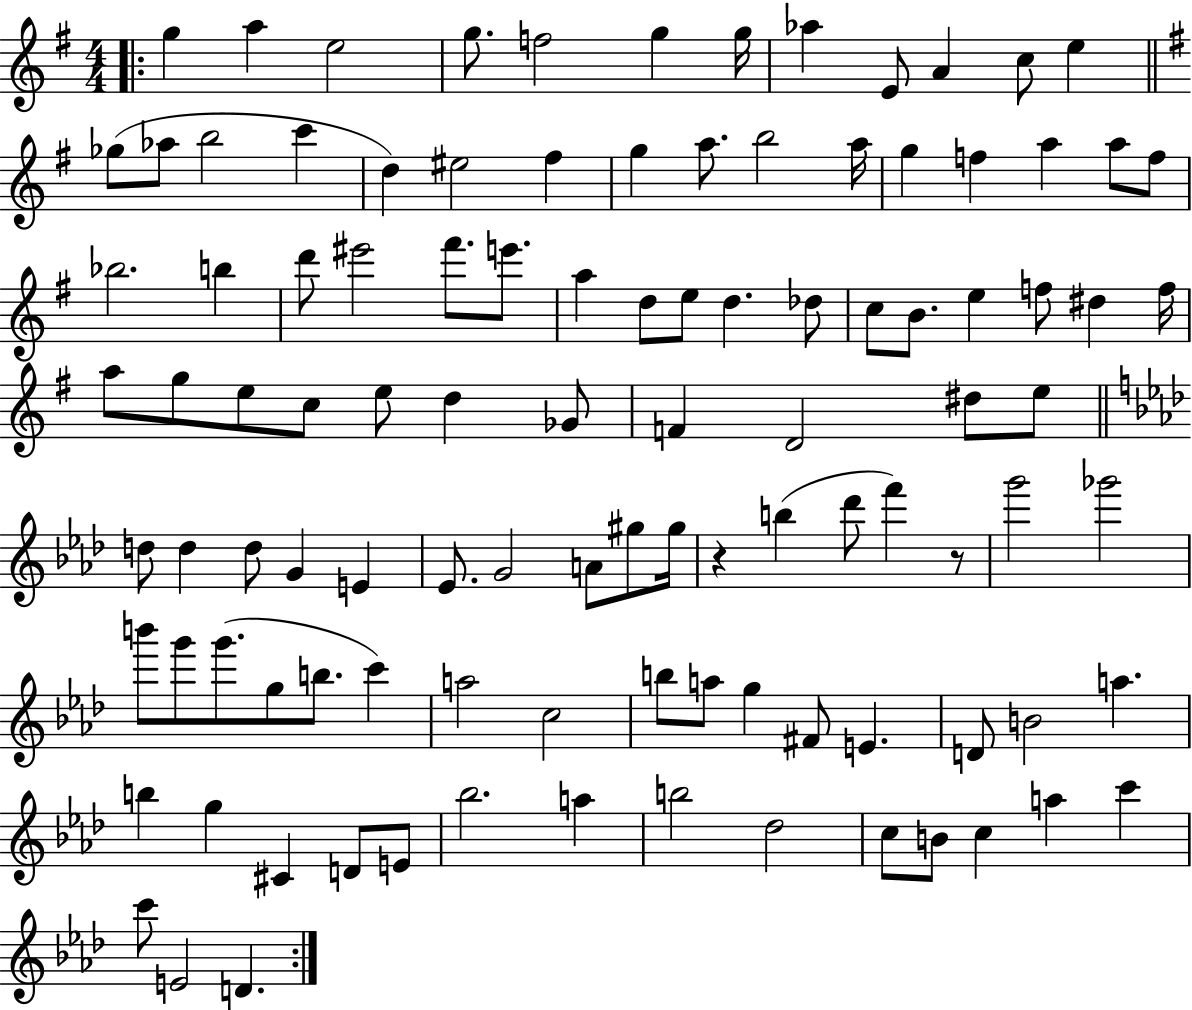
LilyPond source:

{
  \clef treble
  \numericTimeSignature
  \time 4/4
  \key g \major
  \repeat volta 2 { \bar ".|:" g''4 a''4 e''2 | g''8. f''2 g''4 g''16 | aes''4 e'8 a'4 c''8 e''4 | \bar "||" \break \key g \major ges''8( aes''8 b''2 c'''4 | d''4) eis''2 fis''4 | g''4 a''8. b''2 a''16 | g''4 f''4 a''4 a''8 f''8 | \break bes''2. b''4 | d'''8 eis'''2 fis'''8. e'''8. | a''4 d''8 e''8 d''4. des''8 | c''8 b'8. e''4 f''8 dis''4 f''16 | \break a''8 g''8 e''8 c''8 e''8 d''4 ges'8 | f'4 d'2 dis''8 e''8 | \bar "||" \break \key f \minor d''8 d''4 d''8 g'4 e'4 | ees'8. g'2 a'8 gis''8 gis''16 | r4 b''4( des'''8 f'''4) r8 | g'''2 ges'''2 | \break b'''8 g'''8 g'''8.( g''8 b''8. c'''4) | a''2 c''2 | b''8 a''8 g''4 fis'8 e'4. | d'8 b'2 a''4. | \break b''4 g''4 cis'4 d'8 e'8 | bes''2. a''4 | b''2 des''2 | c''8 b'8 c''4 a''4 c'''4 | \break c'''8 e'2 d'4. | }
}